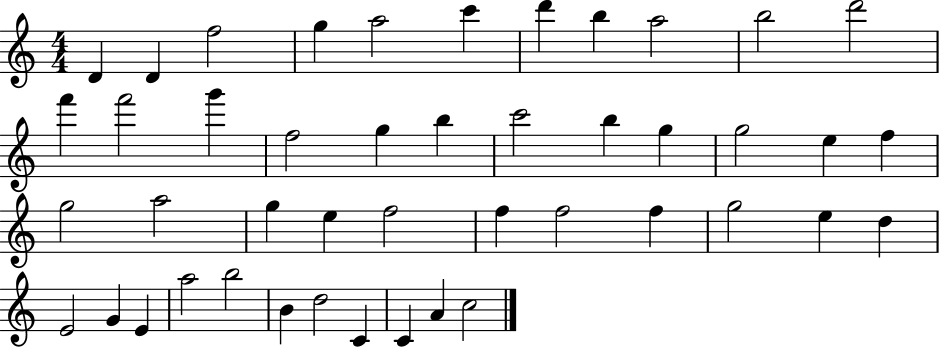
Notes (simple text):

D4/q D4/q F5/h G5/q A5/h C6/q D6/q B5/q A5/h B5/h D6/h F6/q F6/h G6/q F5/h G5/q B5/q C6/h B5/q G5/q G5/h E5/q F5/q G5/h A5/h G5/q E5/q F5/h F5/q F5/h F5/q G5/h E5/q D5/q E4/h G4/q E4/q A5/h B5/h B4/q D5/h C4/q C4/q A4/q C5/h